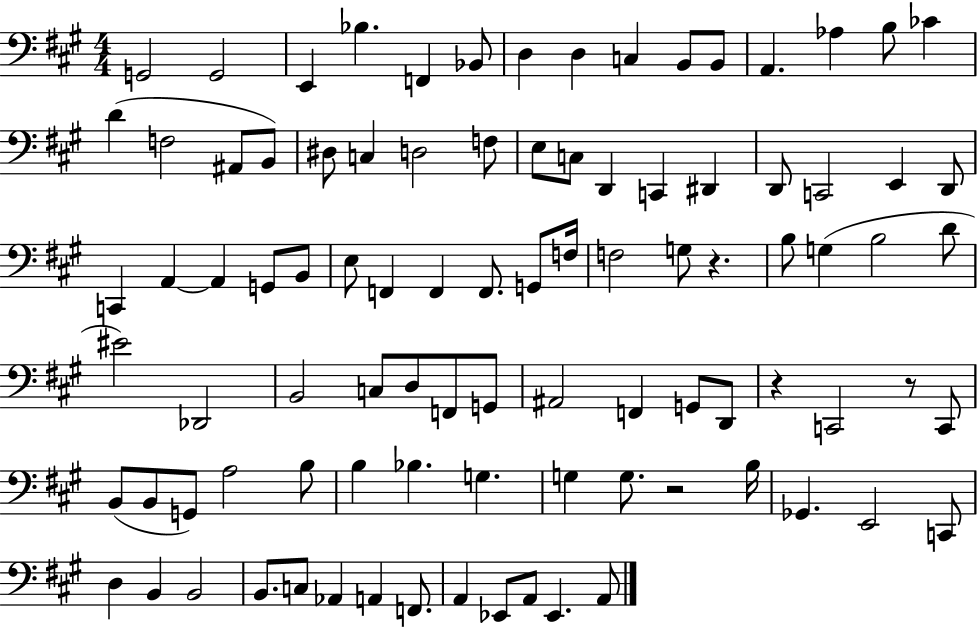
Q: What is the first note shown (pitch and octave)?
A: G2